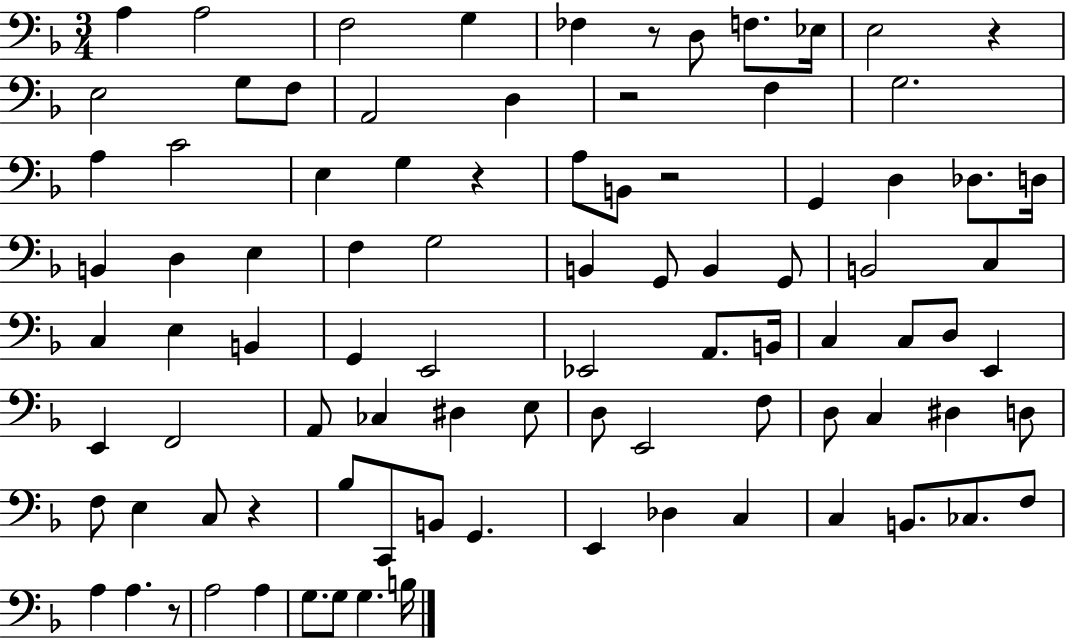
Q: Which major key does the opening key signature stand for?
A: F major